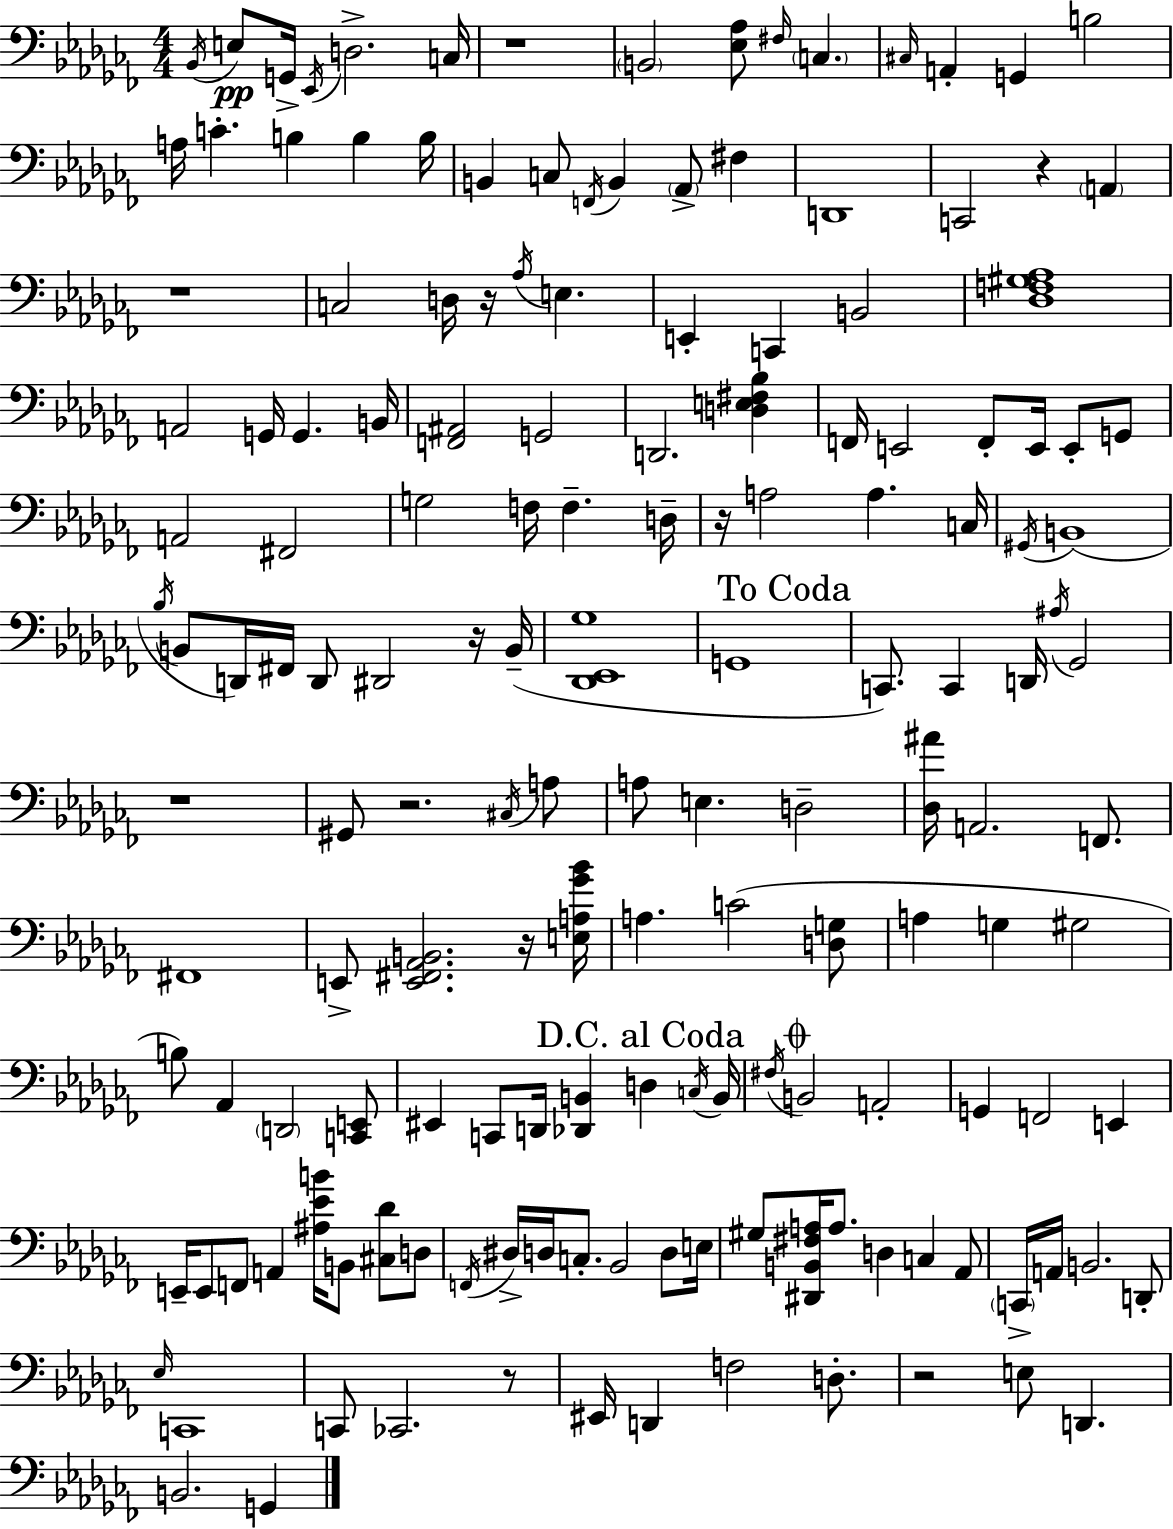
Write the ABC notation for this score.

X:1
T:
M:4/4
L:1/8
K:Abm clef=bass
{/B,,/2} !pp!=E, !accent!=G,,/2 {/_E,,/2} !accent!=D,6 =C,/2 | z8 | =B,,4 [E,A,] {^F,/2} =C,3 | {^C,/2} .=A,,2 =G,,2 =B,4 |
=A,/2 .=C3 =B,2 =B,2 =B,/2 | =B,,2 =C, {/=F,,/2} =B,,2 !accent!A,, ^F,2 | =D,,8 | =C,,4 z2 =A,,2 |
z8 | =C,4 =D,/2 z/2 {/A,/2} =E,3 | .=E,,2 =C,,2 =B,,4 | [D,=F,^G,A,]8 |
=A,,4 =G,,/2 =G,,3 =B,,/2 | [=F,,^A,,]4 =G,,4 | =D,,6 [=D,=E,^F,B,]2 | =F,,/2 =E,,4 .=F,, =E,,/2 .=E,, =G,, |
=A,,4 ^F,,4 | =G,4 =F,/2 !tenuto!=F,3 !tenuto!=D,/2 | z/2 =A,4 =A,3 =C,/2 | {/^G,,/2} (=B,,8 |
{/B,/2} =B,, =D,,/2) ^F,,/2 =D,, ^D,,4 z/2 (!tenuto!=B,,/2 | [D,,E,,G,]8 | =G,,8 "^To Coda"| =C,,3/2) =C,,2 =D,,/2 {/^A,/2} G,,4 |
z8 | ^G,, z6 {/^C,/2} =A, | =A, =E,3 !tenuto!=D,4 | [D,^A]/2 =A,,6 =F,,3/2 |
^F,,8 | !accent!=E,, [=E,,^F,,A,,=B,,]6 z/2 [=E,=A,G_B]/2 | =A,3 (=C4 [=D,=G,] | =A,2 =G,2 ^G,4 |
=B,) A,,2 =D,,4 [=C,,=E,,] | ^E,,2 =C,, =D,,/2 [_D,,=B,,]2 =D,2 {/=C,/2} =B,,/2 "^D.C. al Coda"| {/^F,/2} !coda!=B,,4 .=A,,4 | =G,,2 =F,,4 =E,,2 |
!tenuto!=E,,/2 =E,, =F,, =A,,2 [^A,_E=B]/2 =B,, [^C,D] =D, | {/=F,,/2} !accent!^D,/2 =D,/2 .=C,3/2 B,,4 =D, =E,/2 | ^G, [^D,,=B,,^F,=A,]/2 =A,3/2 =D,2 =C,2 _A,, | !accent!=C,,/2 =A,,/2 =B,,6 .=D,, |
{E,/2} =C,,8 | =C,, _C,,6 z | ^E,,/2 =D,,2 =F,4 .=D,3/2 | z4 =E, =D,,3 |
=B,,6 =G,,2 |]